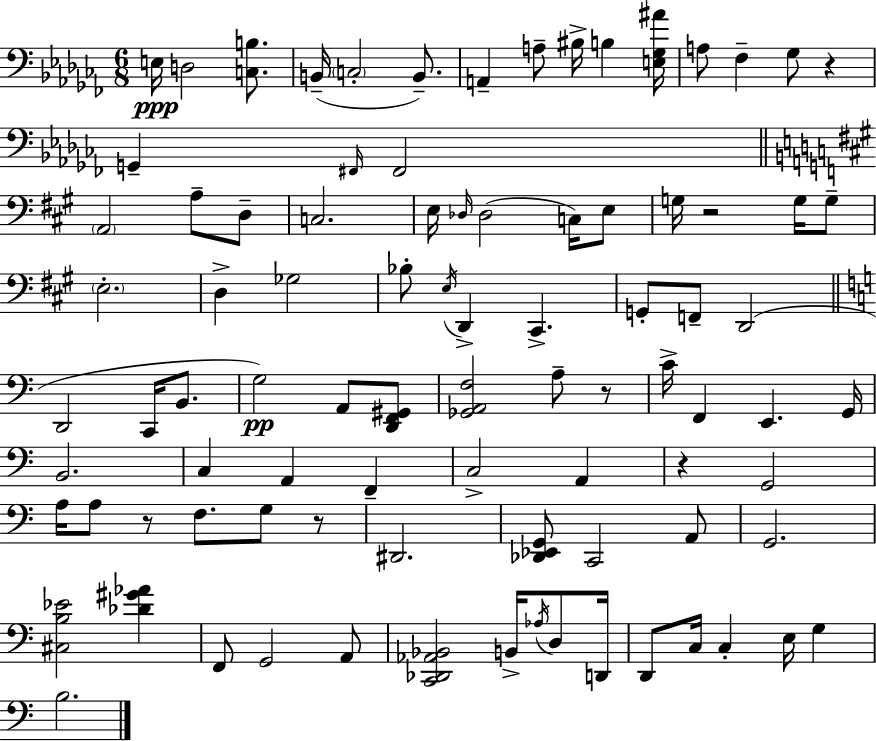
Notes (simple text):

E3/s D3/h [C3,B3]/e. B2/s C3/h B2/e. A2/q A3/e B#3/s B3/q [E3,Gb3,A#4]/s A3/e Fb3/q Gb3/e R/q G2/q {F#2/s} F#2/h A2/h A3/e D3/e C3/h. E3/s {Db3/s} Db3/h C3/s E3/e G3/s R/h G3/s G3/e E3/h. D3/q Gb3/h Bb3/e {E3/s} D2/q C#2/q. G2/e F2/e D2/h D2/h C2/s B2/e. G3/h A2/e [D2,F2,G#2]/e [Gb2,A2,F3]/h A3/e R/e C4/s F2/q E2/q. G2/s B2/h. C3/q A2/q F2/q C3/h A2/q R/q G2/h A3/s A3/e R/e F3/e. G3/e R/e D#2/h. [Db2,Eb2,G2]/e C2/h A2/e G2/h. [C#3,B3,Eb4]/h [Db4,G#4,Ab4]/q F2/e G2/h A2/e [C2,Db2,Ab2,Bb2]/h B2/s {Ab3/s} D3/e D2/s D2/e C3/s C3/q E3/s G3/q B3/h.